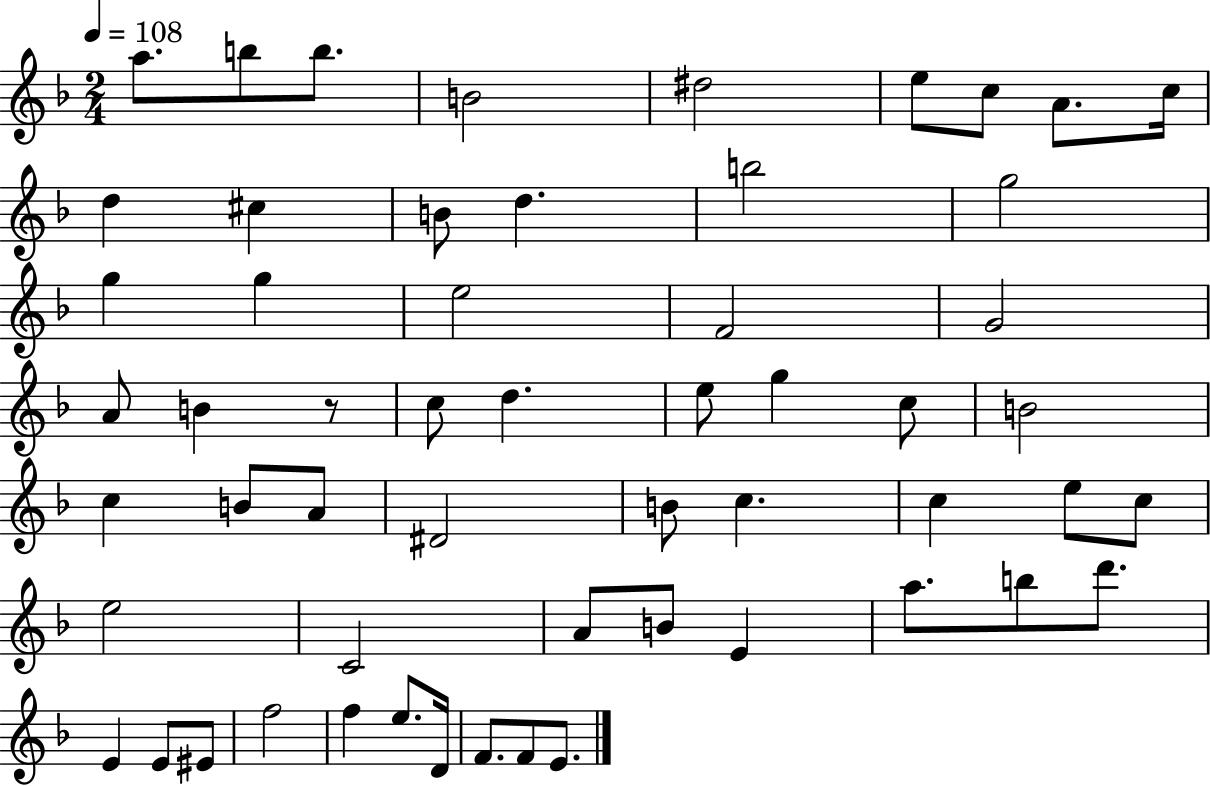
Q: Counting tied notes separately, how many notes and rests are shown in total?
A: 56